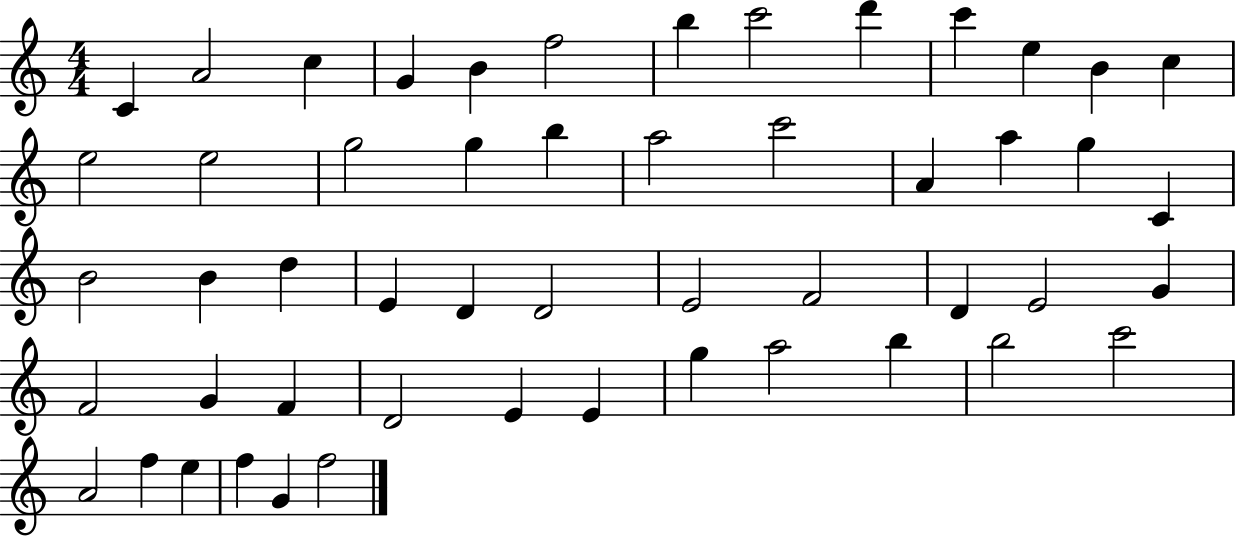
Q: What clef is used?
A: treble